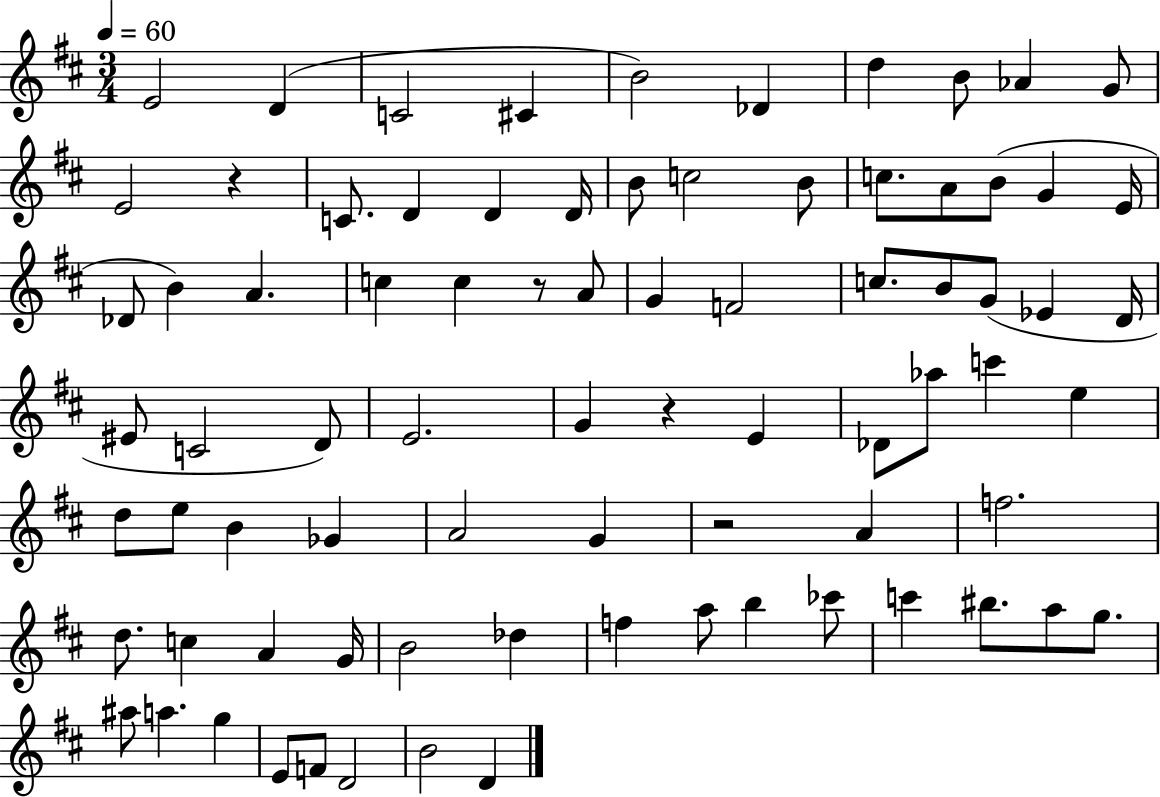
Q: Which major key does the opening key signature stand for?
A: D major